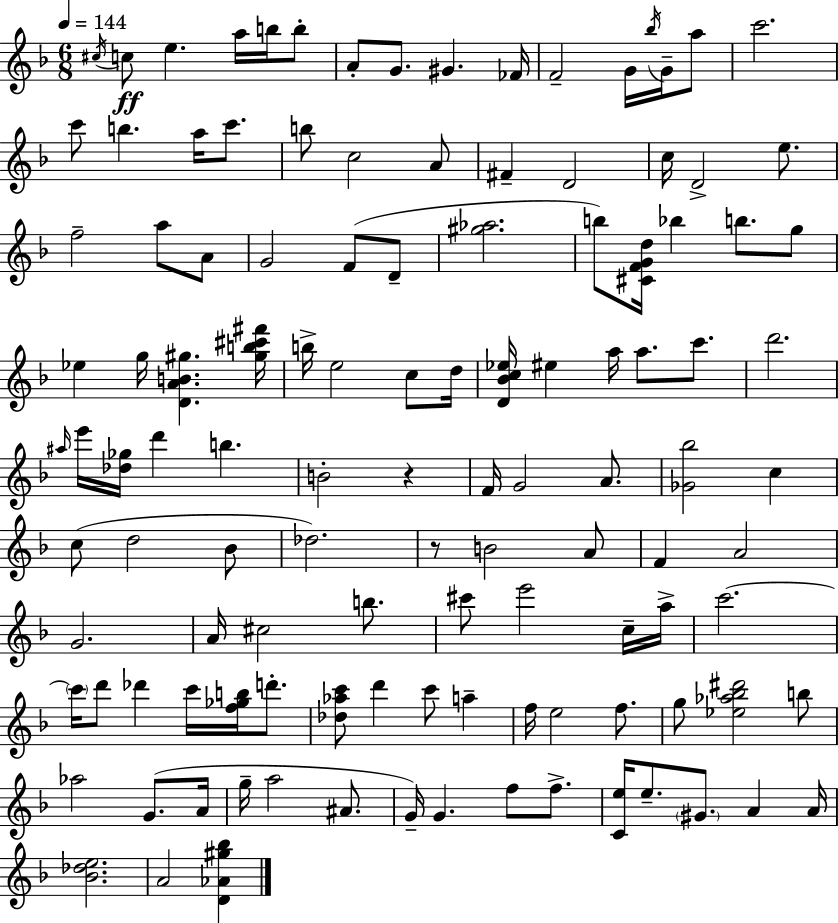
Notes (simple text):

{C#5/s} C5/e E5/q. A5/s B5/s B5/e A4/e G4/e. G#4/q. Fb4/s F4/h G4/s {Bb5/s} G4/s A5/e C6/h. C6/e B5/q. A5/s C6/e. B5/e C5/h A4/e F#4/q D4/h C5/s D4/h E5/e. F5/h A5/e A4/e G4/h F4/e D4/e [G#5,Ab5]/h. B5/e [C#4,F4,G4,D5]/s Bb5/q B5/e. G5/e Eb5/q G5/s [D4,A4,B4,G#5]/q. [G#5,B5,C#6,F#6]/s B5/s E5/h C5/e D5/s [D4,Bb4,C5,Eb5]/s E#5/q A5/s A5/e. C6/e. D6/h. {A#5/s} E6/s [Db5,Gb5]/s D6/q B5/q. B4/h R/q F4/s G4/h A4/e. [Gb4,Bb5]/h C5/q C5/e D5/h Bb4/e Db5/h. R/e B4/h A4/e F4/q A4/h G4/h. A4/s C#5/h B5/e. C#6/e E6/h C5/s A5/s C6/h. C6/s D6/e Db6/q C6/s [F5,Gb5,B5]/s D6/e. [Db5,Ab5,C6]/e D6/q C6/e A5/q F5/s E5/h F5/e. G5/e [Eb5,Ab5,Bb5,D#6]/h B5/e Ab5/h G4/e. A4/s G5/s A5/h A#4/e. G4/s G4/q. F5/e F5/e. [C4,E5]/s E5/e. G#4/e. A4/q A4/s [Bb4,Db5,E5]/h. A4/h [D4,Ab4,G#5,Bb5]/q